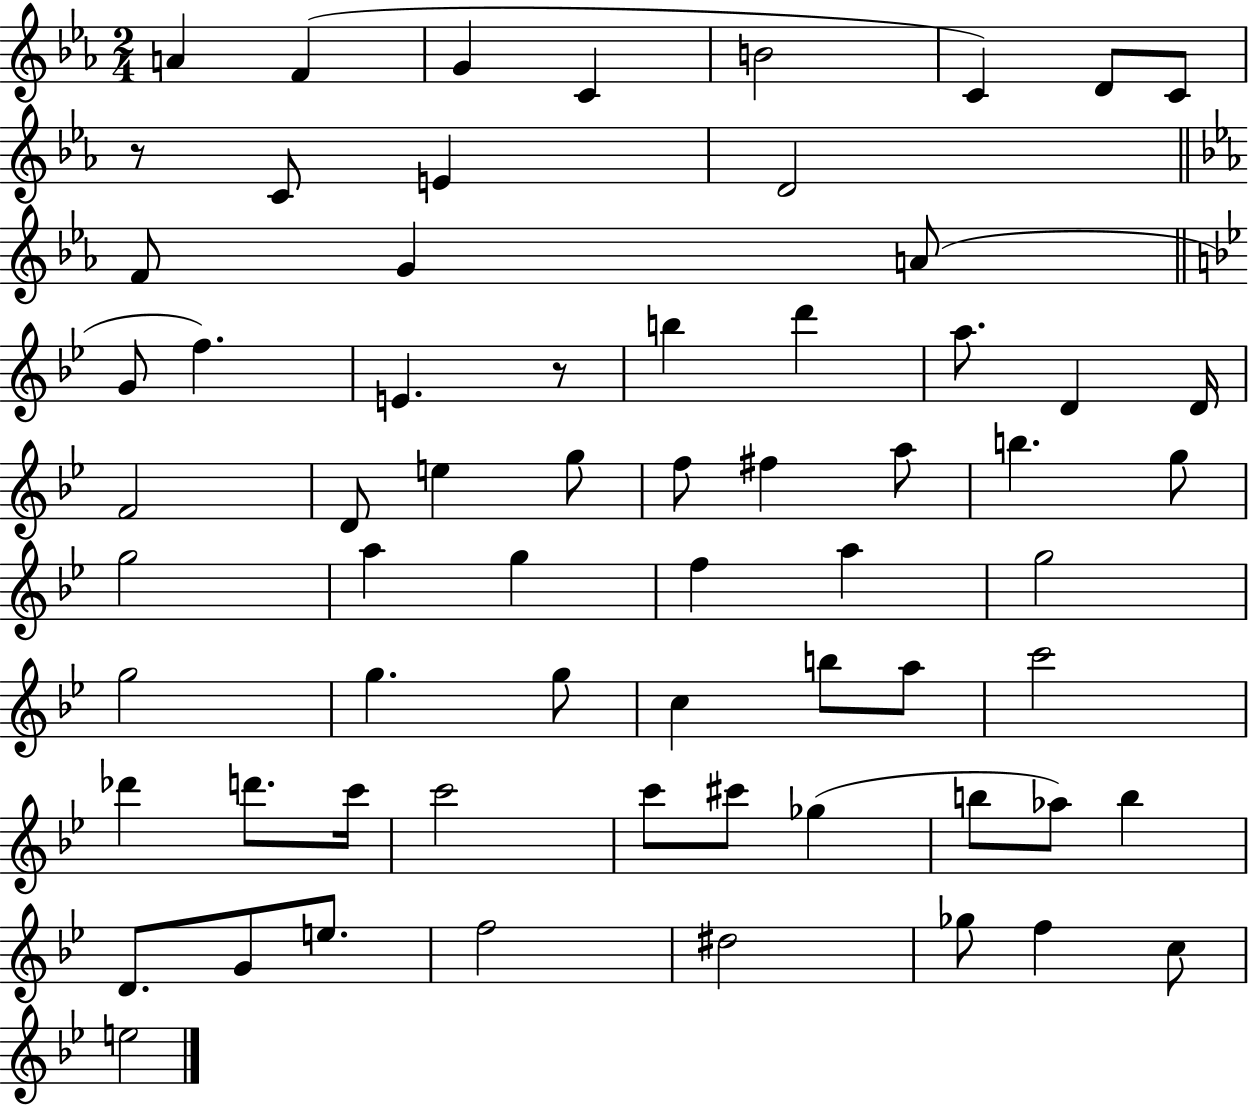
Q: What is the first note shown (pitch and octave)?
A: A4